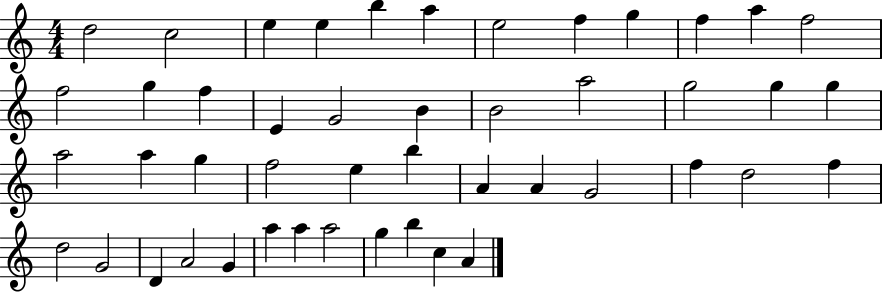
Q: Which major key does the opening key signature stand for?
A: C major